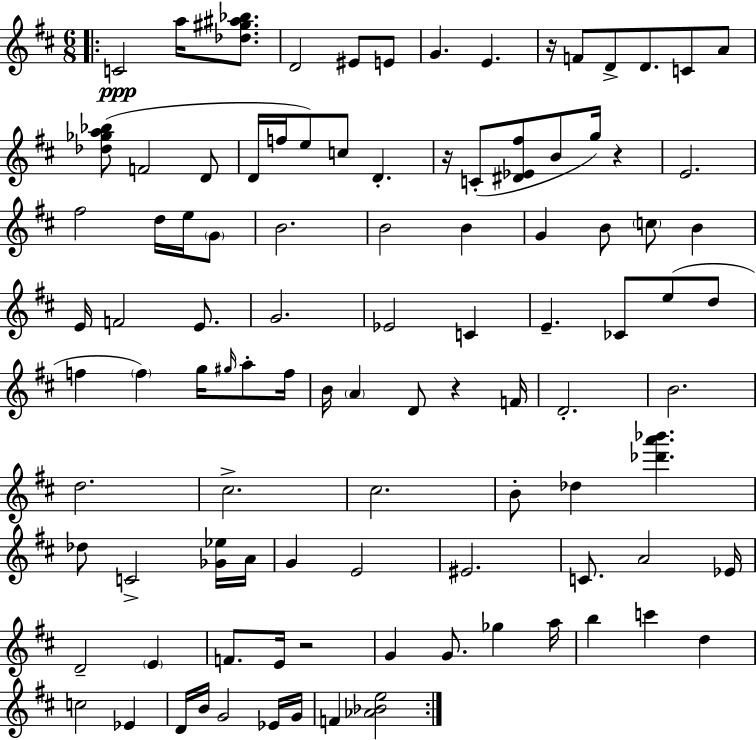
X:1
T:
M:6/8
L:1/8
K:D
|: !ppp!=C4 a/2 [_d^g^a_b]3/2 | D4 ^E =E | G3 E3 | z/2 =F !accent!D D3/2 =C A |
([_d_ga_b] =F4 =D | D/2 =f/2 e) =c .D3 | z/2 (.=C [^D_Ef] B g/2) z2 | E6 |
f4 d/2 e/2 G | B6 | B4 B2 | G2 B =c B2 |
E/2 =F4 E3/2 | G6 | _E4 =C2 | !tenuto!E3 _C (e d |
=f2 =f2) g/2 {^g/2} .a =f/2 | B/2 A2 D z2 =F/2 | .D6 | B6 |
d6 | !accent!c6 | c6 | .B _d2 [_d'a'_b']3 |
_d !accent!=C4 [_G_e]/2 A/2 | G2 E4 | ^E6 | =C3/2 A4 _E/2 |
!tenuto!D4 E2 | =F3/2 E/2 z4 | G2 G3/2 _g2 a/2 | b2 =c'2 d2 |
=c4 _E2 | D/2 B/2 G4 _E/2 G/2 | =F2 [_A_Be]4 :|